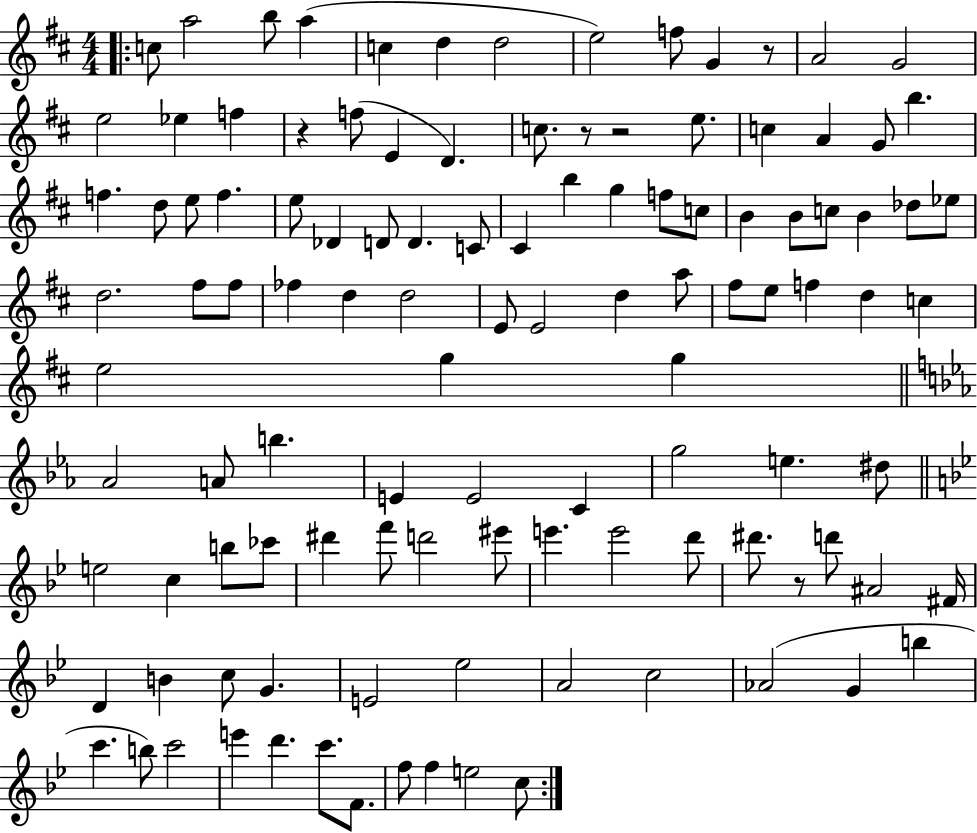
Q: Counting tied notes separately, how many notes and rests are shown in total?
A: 113